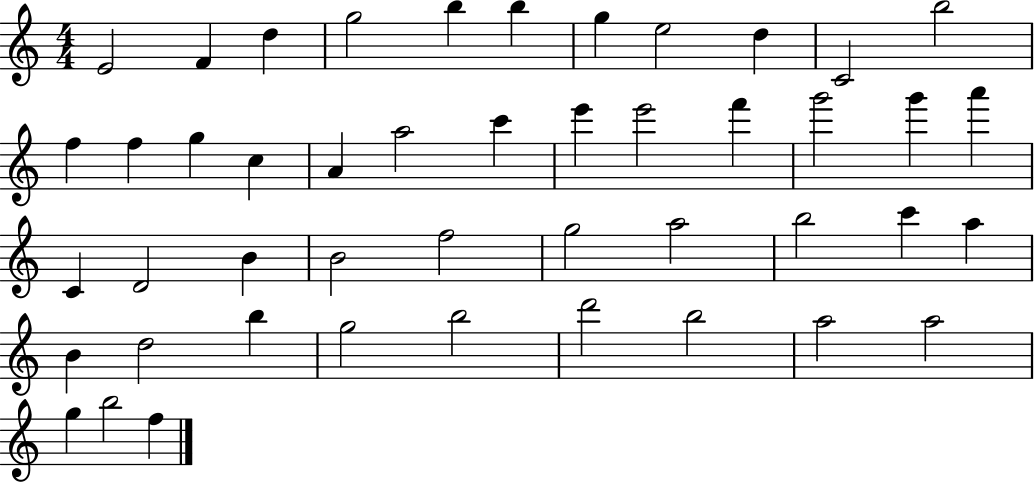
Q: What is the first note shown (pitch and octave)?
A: E4